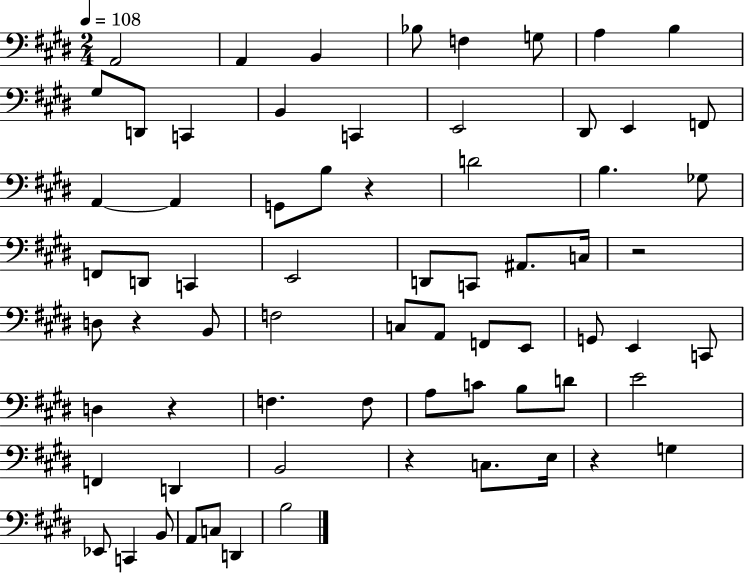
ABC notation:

X:1
T:
M:2/4
L:1/8
Q:1/4=108
K:E clef=bass
A,,4 | A,,2 B,,2 | _B, =F,2 =G, | A,2 B,2 |
G, =D,, =C,,2 | B,,2 =C,,2 | E,,4 | D,, E,,2 =F,, |
A,,2- A,,2 | =G,, B, z2 | =D4 | B,3 _G, |
=F,, =D,, =C,,2 | E,,4 | =D,, =C,, ^A,,3/2 =C,/2 | z4 |
=D, z2 B,, | =F,4 | =C, A,, =F,, E,, | =G,, E,,2 =C,, |
=D,2 z2 | =F,3 =F, | A, =C B, =D | E4 |
=F,,2 =D,,2 | B,,4 | z2 =C,3/2 E,/2 | z2 =G,2 |
_E,, =C,,2 B,, | A,, =C, =D,,2 | B,4 |]